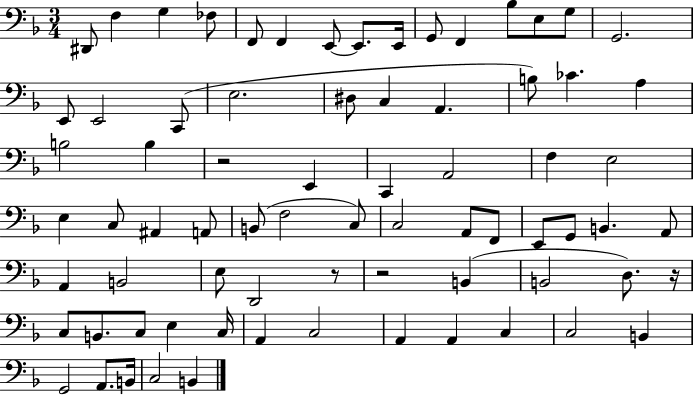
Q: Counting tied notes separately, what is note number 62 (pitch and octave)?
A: A2